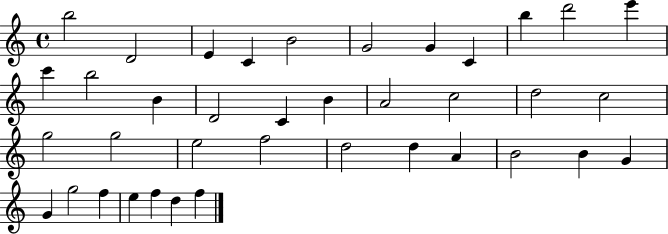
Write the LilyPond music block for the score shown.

{
  \clef treble
  \time 4/4
  \defaultTimeSignature
  \key c \major
  b''2 d'2 | e'4 c'4 b'2 | g'2 g'4 c'4 | b''4 d'''2 e'''4 | \break c'''4 b''2 b'4 | d'2 c'4 b'4 | a'2 c''2 | d''2 c''2 | \break g''2 g''2 | e''2 f''2 | d''2 d''4 a'4 | b'2 b'4 g'4 | \break g'4 g''2 f''4 | e''4 f''4 d''4 f''4 | \bar "|."
}